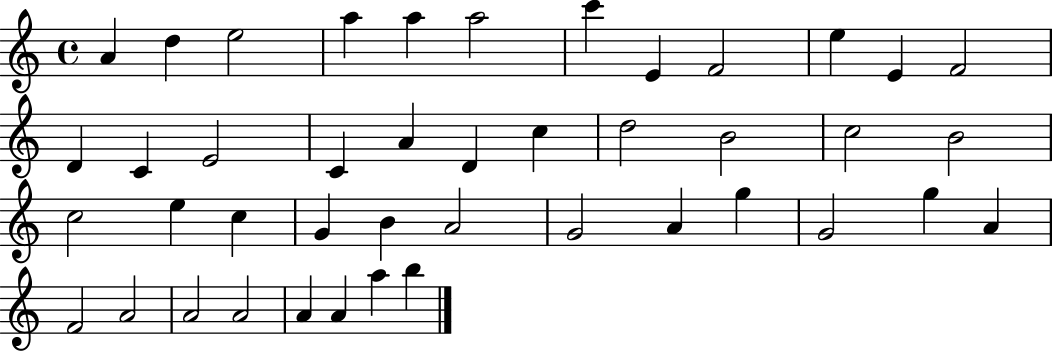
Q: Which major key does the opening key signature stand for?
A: C major